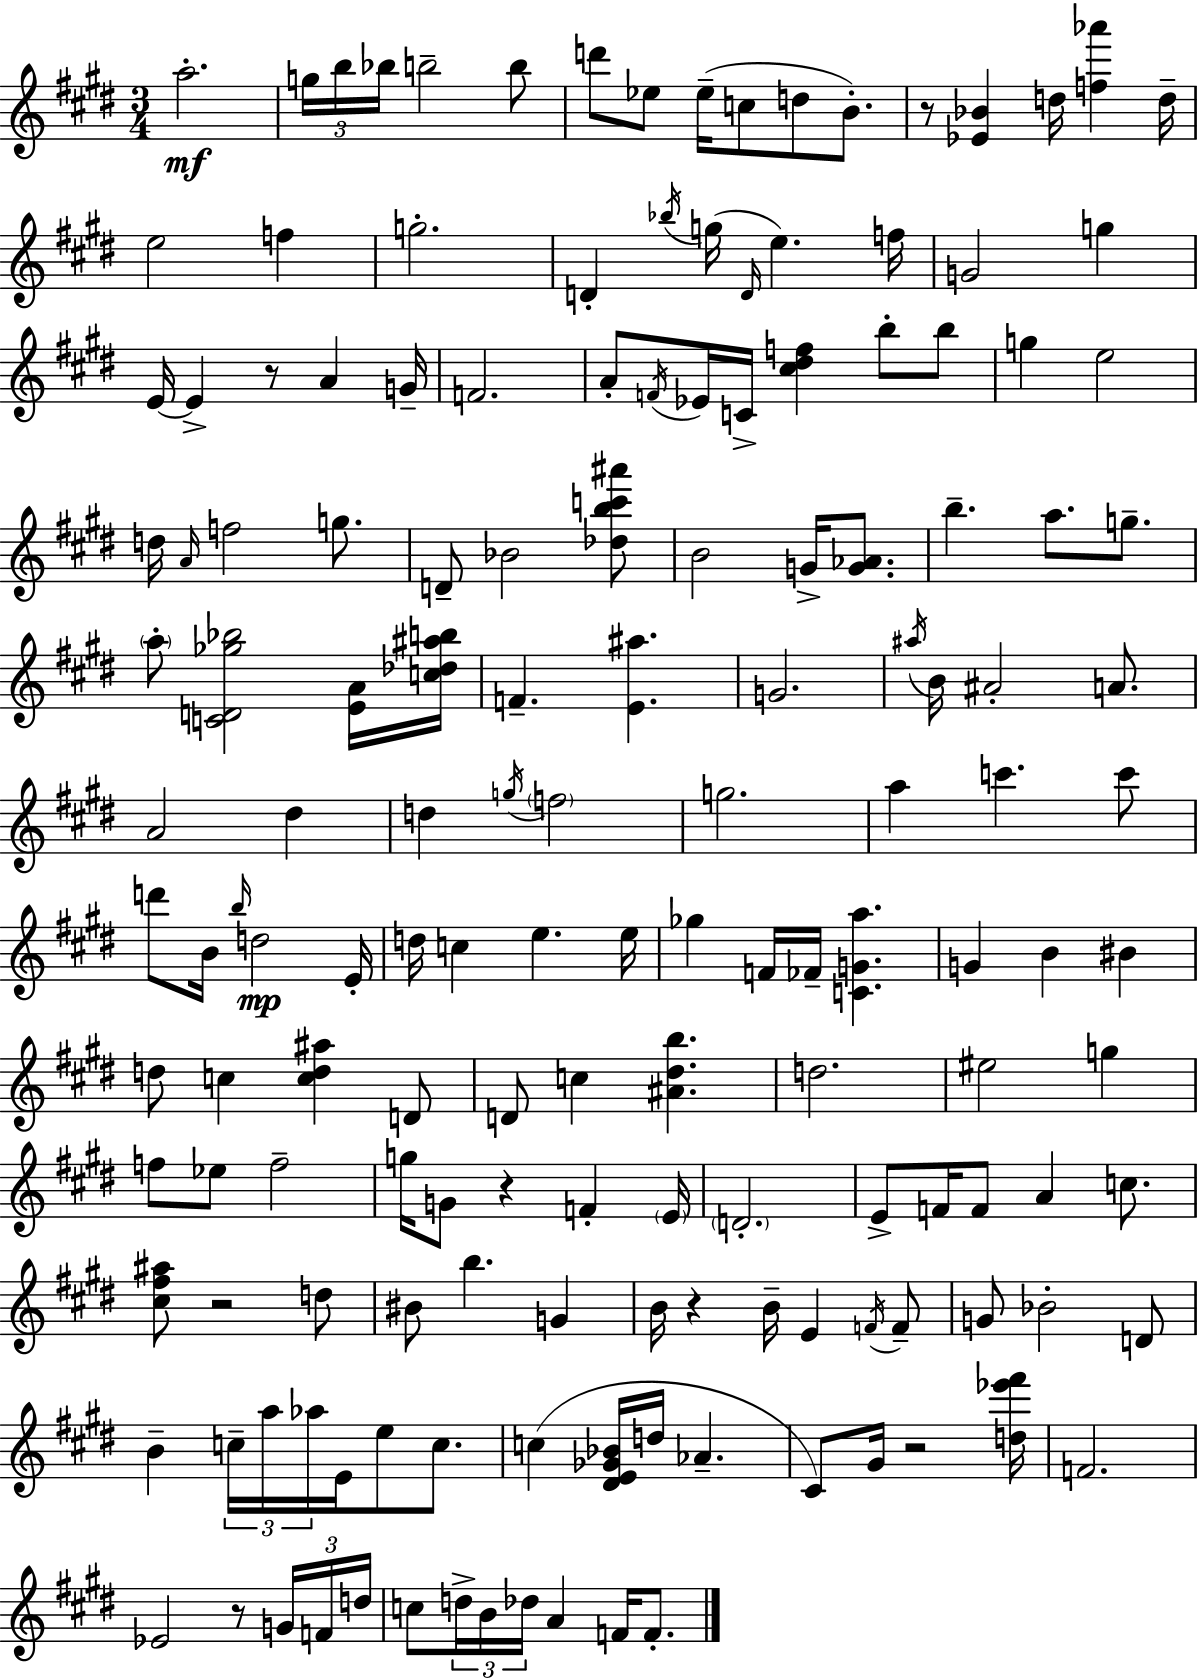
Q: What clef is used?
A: treble